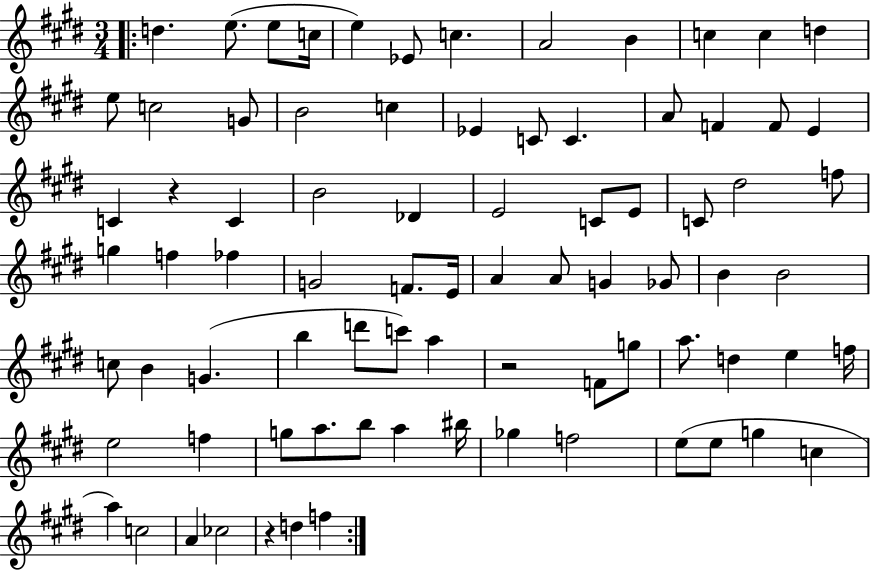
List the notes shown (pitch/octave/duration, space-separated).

D5/q. E5/e. E5/e C5/s E5/q Eb4/e C5/q. A4/h B4/q C5/q C5/q D5/q E5/e C5/h G4/e B4/h C5/q Eb4/q C4/e C4/q. A4/e F4/q F4/e E4/q C4/q R/q C4/q B4/h Db4/q E4/h C4/e E4/e C4/e D#5/h F5/e G5/q F5/q Fb5/q G4/h F4/e. E4/s A4/q A4/e G4/q Gb4/e B4/q B4/h C5/e B4/q G4/q. B5/q D6/e C6/e A5/q R/h F4/e G5/e A5/e. D5/q E5/q F5/s E5/h F5/q G5/e A5/e. B5/e A5/q B#5/s Gb5/q F5/h E5/e E5/e G5/q C5/q A5/q C5/h A4/q Cb5/h R/q D5/q F5/q